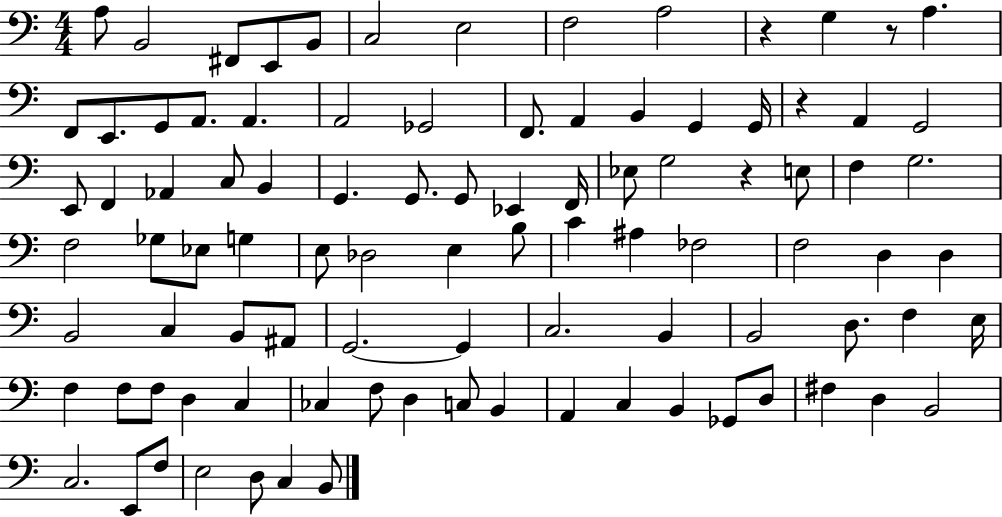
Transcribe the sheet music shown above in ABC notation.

X:1
T:
M:4/4
L:1/8
K:C clef=bass
A, B,,4 ^F,, E,, B,, | C,4 E,4 | F,4 A,4 | z2 G,2 z A,3 |
F,, E,,3/2 G,, A,,3/2 A,,3 | A,,4 _G,,4 | F,,3/2 A,,2 B,,2 G,,2 G,,/2 | z2 A,,2 G,,4 |
E,, F,,2 _A,,2 C, B,,2 | G,,3 G,,3/2 G,, _E,,2 F,,/2 | _E, G,4 z2 =E, | F,2 G,6 |
F,4 _G, _E, =G,2 | E, _D,4 E,2 B, | C2 ^A,2 _F,4 | F,4 D,2 D,2 |
B,,4 C,2 B,, ^A,, | G,,6- G,,2 | C,6 B,,2 | B,,4 D,3/2 F,2 E,/2 |
F,2 F, F, D,2 C,2 | _C,2 F, D,2 =C, B,,2 | A,,2 C,2 B,,2 _G,, D, | ^F,2 D,2 B,,4 |
C,6 E,, F, | E,4 D, C,2 B,, |]